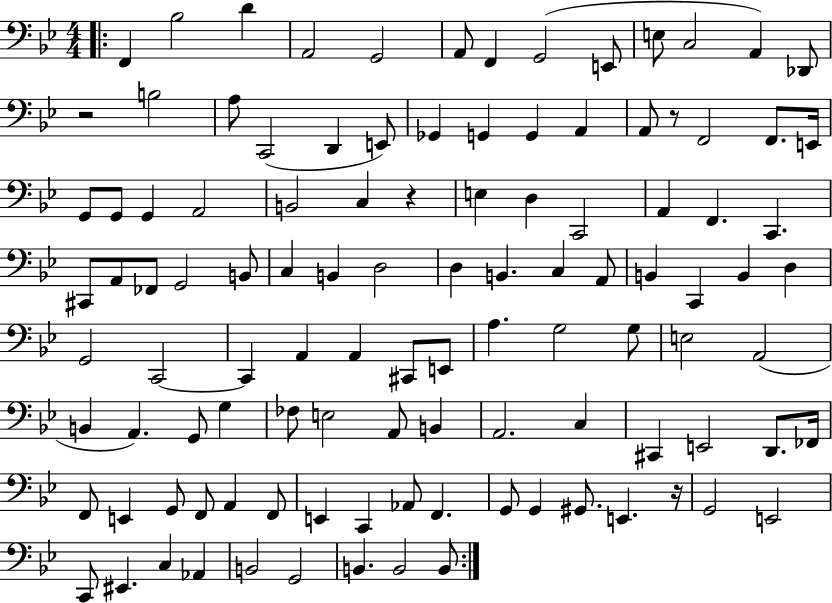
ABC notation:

X:1
T:
M:4/4
L:1/8
K:Bb clef=bass
|: F,,2 B,4 D2 | A,,4 G,,4 | A,, F,,2 (G,,4 =E,, | =E, C,4 A,,2) _D,, |
z4 =B,4 | A, (C,,4 D,,2 =E,,) | _G,,2 =G,,2 =G,,2 A,,2 | A,, z F,,4 F,,3/2 =E,,/2 |
G,, G,, G,,2 A,,4 | =B,,4 C,2 z2 | =E,2 D,2 C,,4 | A,,2 F,,3 C,,3 |
^C,, A,, _F,, G,,4 =B,, | C,2 =B,,2 D,4 | D,2 =B,,3 C,2 A,, | =B,,2 C,,2 =B,,2 D,2 |
G,,4 C,,4- | C,,2 A,,2 A,,2 ^C,, =E,, | A,3 G,4 G, | =E,4 (A,,4 |
=B,,2 A,,3) G,, G,2 | _F, =E,4 A,, =B,,2 | A,,6 C,2 | ^C,,2 =E,,4 D,,3/2 _F,,/2 |
F,, =E,,2 G,, F,, A,,2 F,, | =E,,2 C,,2 _A,, F,,3 | G,, G,,2 ^G,,3/2 =E,,3 z/2 | G,,4 =E,,4 |
C,, ^E,,3 C,2 _A,,2 | =B,,4 G,,4 | =B,,3 =B,,4 =B,, :|